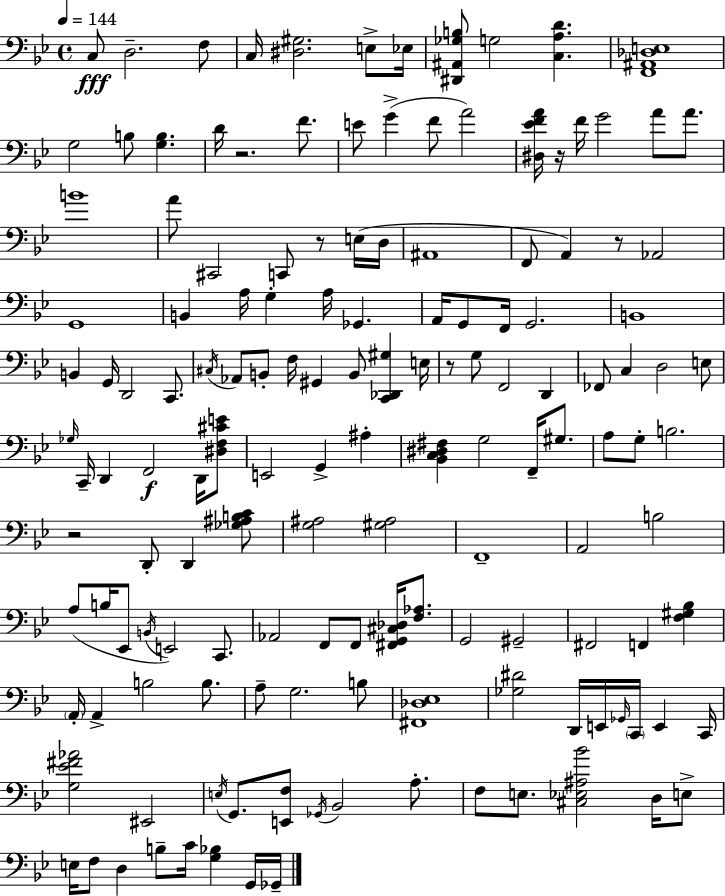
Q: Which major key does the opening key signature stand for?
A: Bb major